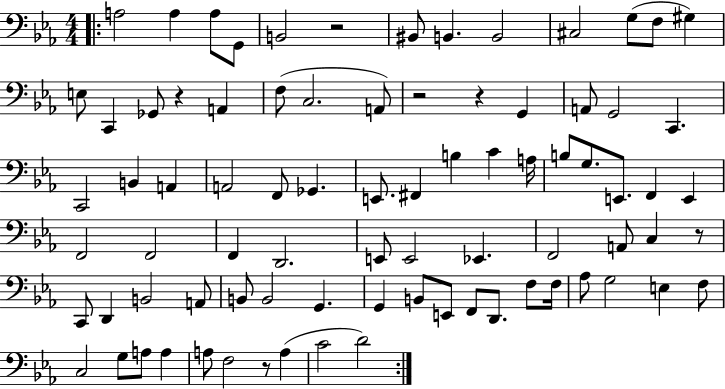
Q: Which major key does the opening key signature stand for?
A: Eb major